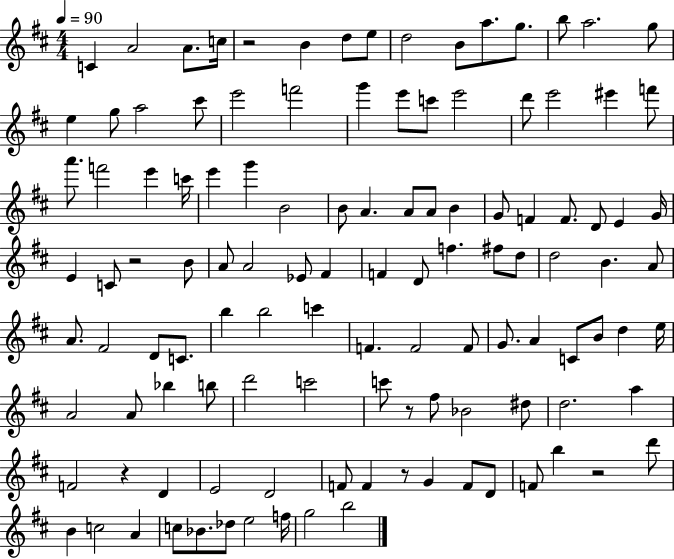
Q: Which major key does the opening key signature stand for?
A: D major